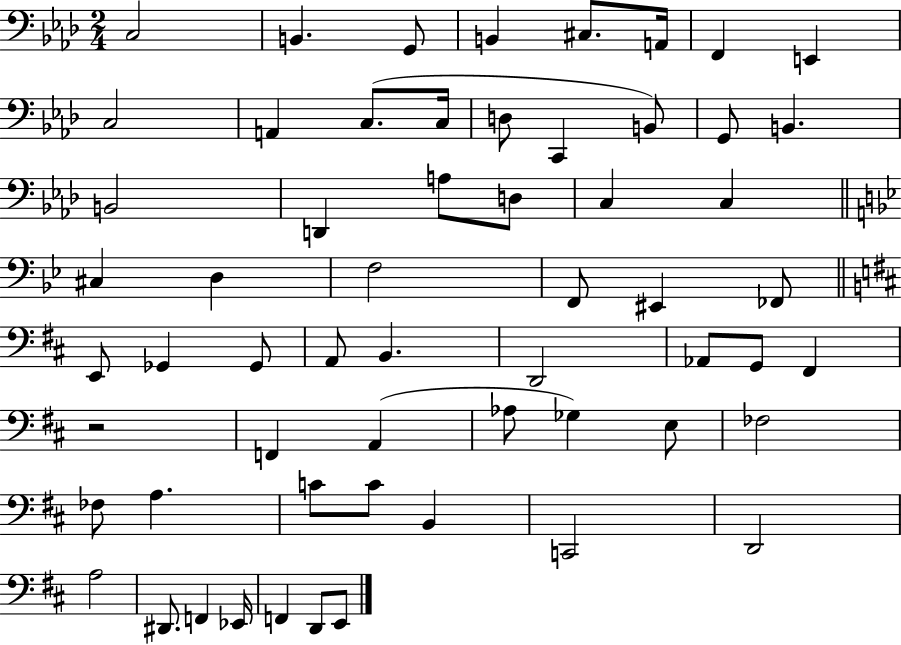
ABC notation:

X:1
T:
M:2/4
L:1/8
K:Ab clef=bass
C,4 | =B,,3 G,, | =B,,2 ^C,3/2 =A,,/2 | F,,2 =E,,2 |
C,4 | =A,,2 (C,3/2 C,/2 | =D, C,,2 =B,,) | G,, =B,,3 |
=B,,4 | =D,,2 =A, =D, | C,2 C,2 ||
K:Gm clef=bass
^C,2 D,2 | F,4 | F,, ^E,,2 _F,, ||
K:D clef=bass
E,, _G,,2 _G,, | A,, B,,3 | D,,4 | _A,, G,, F,,2 |
z4 | =F,,2 (A,,2 | _A, _G,2) E, | _F,4 |
_F, A,3 | =C =C B,,2 | =C,,4 | D,,4 |
A,4 | ^D,,3/2 =F,,2 _E,,/2 | =F,,2 D,, E,, |]